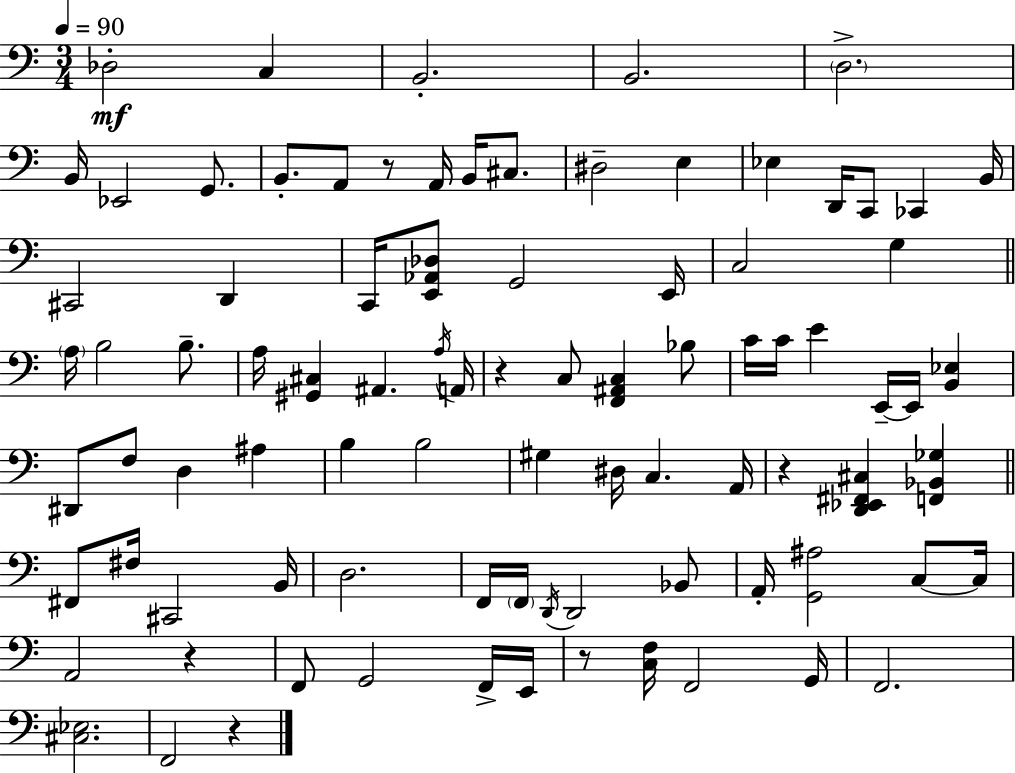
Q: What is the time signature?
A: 3/4